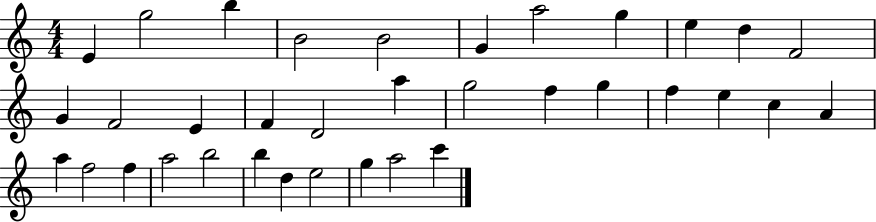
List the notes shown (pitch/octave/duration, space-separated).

E4/q G5/h B5/q B4/h B4/h G4/q A5/h G5/q E5/q D5/q F4/h G4/q F4/h E4/q F4/q D4/h A5/q G5/h F5/q G5/q F5/q E5/q C5/q A4/q A5/q F5/h F5/q A5/h B5/h B5/q D5/q E5/h G5/q A5/h C6/q